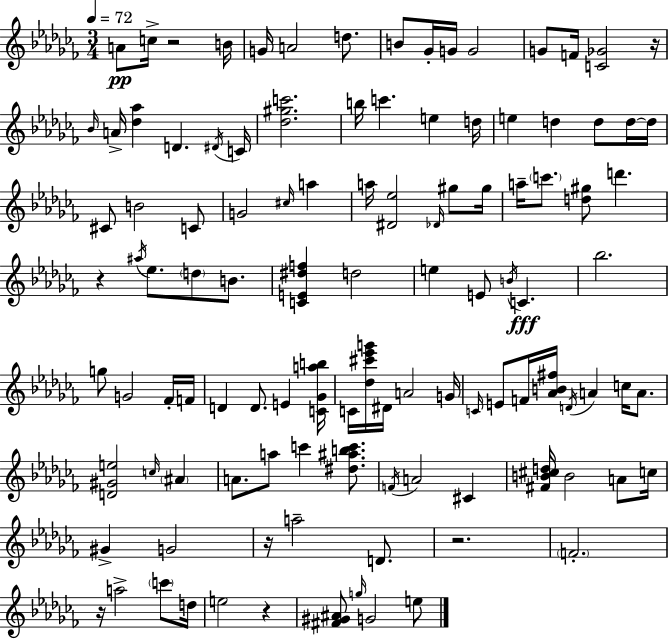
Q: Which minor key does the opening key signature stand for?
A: Ab minor